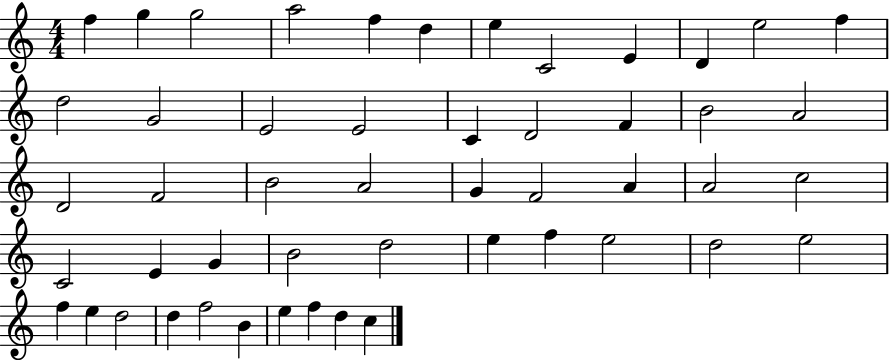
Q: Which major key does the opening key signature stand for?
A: C major